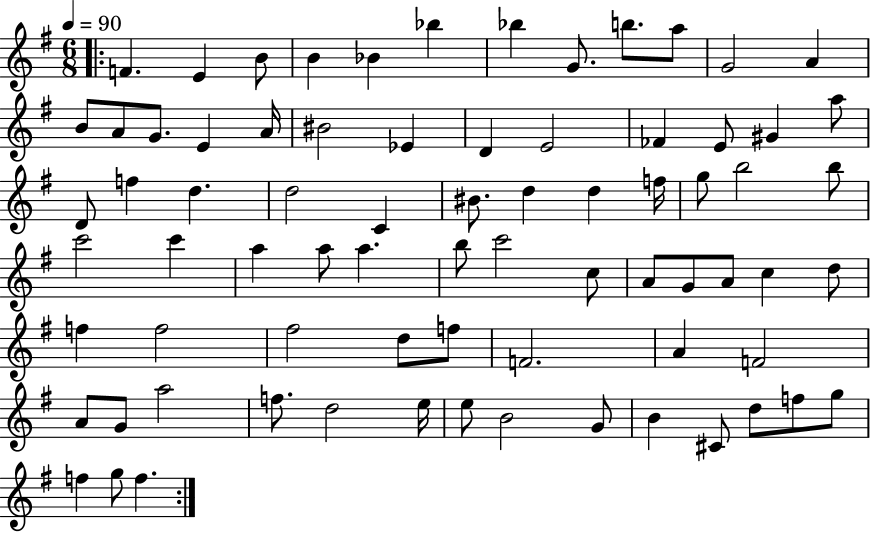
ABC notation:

X:1
T:
M:6/8
L:1/8
Q:1/4=90
K:G
|: =F3 E2 B | B2 _B2 _b2 | _b2 G3/2 =b3/2 a | G4 A2 |
B A G3/2 E2 A/2 | ^B4 _E2 | D2 E4 | _F2 E ^G2 a |
D =f2 d3 | d4 C2 | ^B3/2 d2 d2 =f/2 | g b4 b |
c'4 c'2 | a2 a a3 | b c'4 c | A G A c2 d |
=f2 =f4 | f4 d =f | =F6 | A2 =F4 |
A G a4 | =f3/2 d4 e/2 | e B4 G | B2 ^C d =f g |
=f2 g =f3 :|